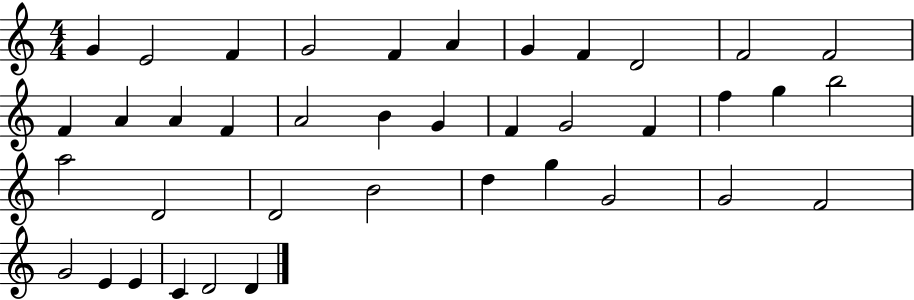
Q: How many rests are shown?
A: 0